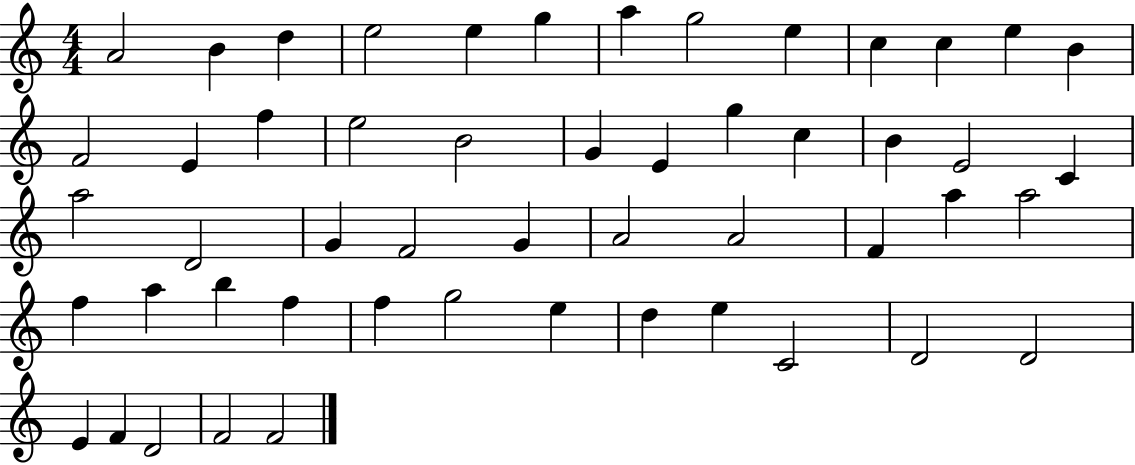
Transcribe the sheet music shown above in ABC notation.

X:1
T:
M:4/4
L:1/8
K:C
A4 B2 d2 | e4 e2 g2 | a2 g4 e2 | c2 c2 e2 B2 |
F4 E2 f2 | e4 B4 | G2 E2 g2 c2 | B2 E4 C2 |
a4 D4 | G2 F4 G2 | A4 A4 | F2 a2 a4 |
f2 a2 b2 f2 | f2 g4 e2 | d2 e2 C4 | D4 D4 |
E2 F2 D4 | F4 F4 |]